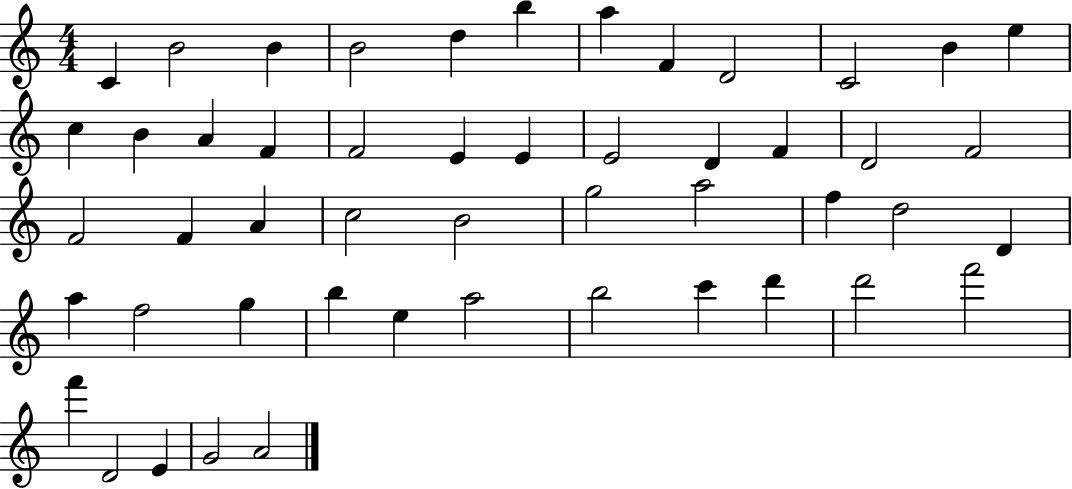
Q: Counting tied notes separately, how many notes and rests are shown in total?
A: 50